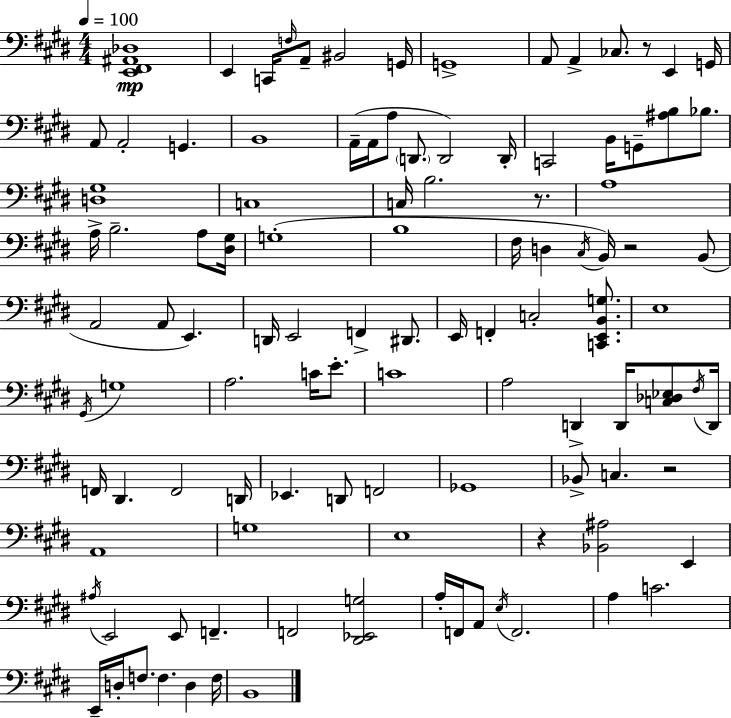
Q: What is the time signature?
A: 4/4